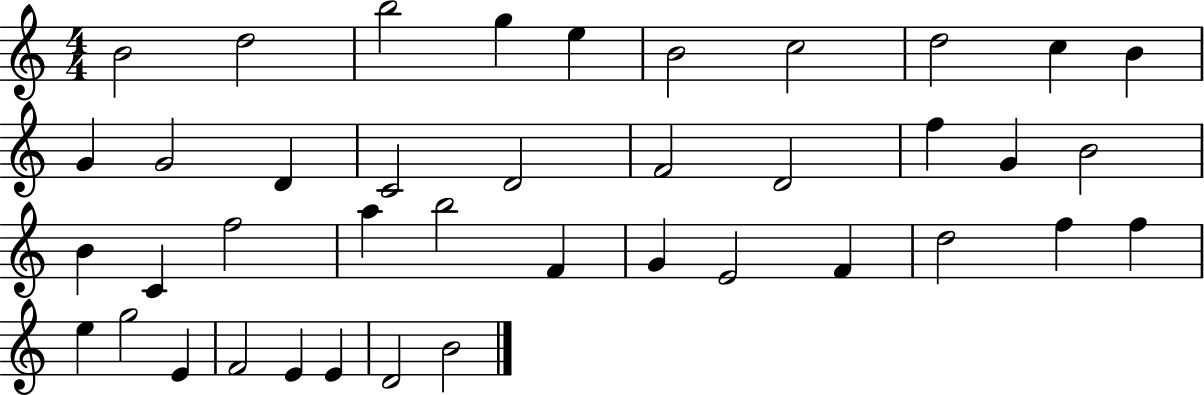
{
  \clef treble
  \numericTimeSignature
  \time 4/4
  \key c \major
  b'2 d''2 | b''2 g''4 e''4 | b'2 c''2 | d''2 c''4 b'4 | \break g'4 g'2 d'4 | c'2 d'2 | f'2 d'2 | f''4 g'4 b'2 | \break b'4 c'4 f''2 | a''4 b''2 f'4 | g'4 e'2 f'4 | d''2 f''4 f''4 | \break e''4 g''2 e'4 | f'2 e'4 e'4 | d'2 b'2 | \bar "|."
}